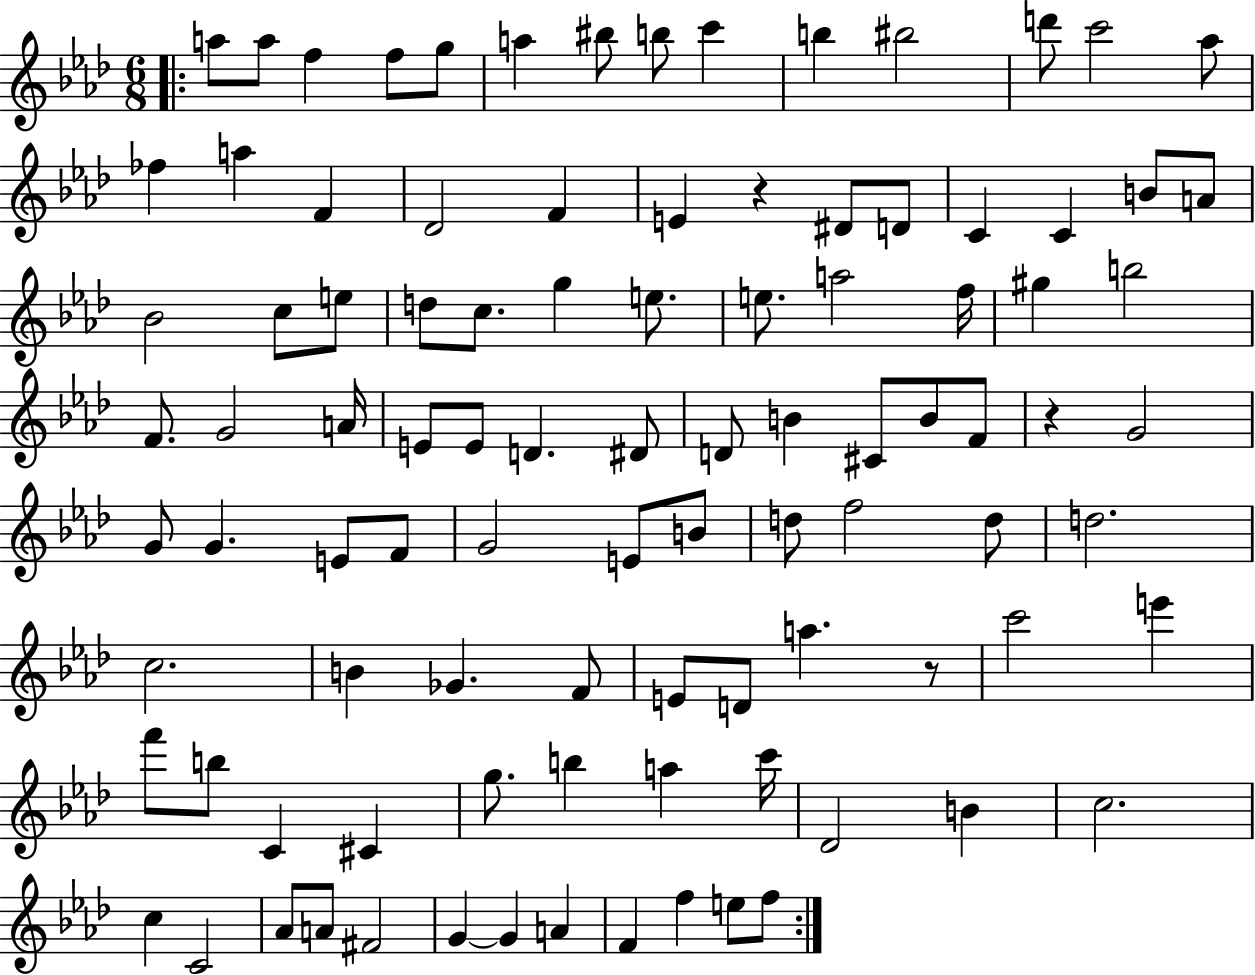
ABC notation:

X:1
T:
M:6/8
L:1/8
K:Ab
|: =a =a f2 f g | =a2 ^b =b c'2 | =b2 ^b4 | =d' c'4 a |
_f2 =a2 =F2 | D4 F2 | =E2 z2 ^D =D | C2 C2 =B =A |
B4 c =e | =d c3/2 g2 =e3/2 | =e3/2 =a4 f/2 | ^g2 =b4 |
F3/2 G4 =A/2 | =E =E =D3 ^D | =D =B2 ^C =B F | z2 G4 |
G G3 =E F | G4 =E =B | =d f4 =d | =d6 |
c6 | =B2 _G3 F | =E =D =a3 z | c'4 =e'2 |
f' =b C2 ^C2 | g3/2 =b2 =a2 c'/2 | D4 =B2 | c6 |
c2 C4 | A =A ^F4 | G2- G2 =A2 | F2 f2 =e f :|